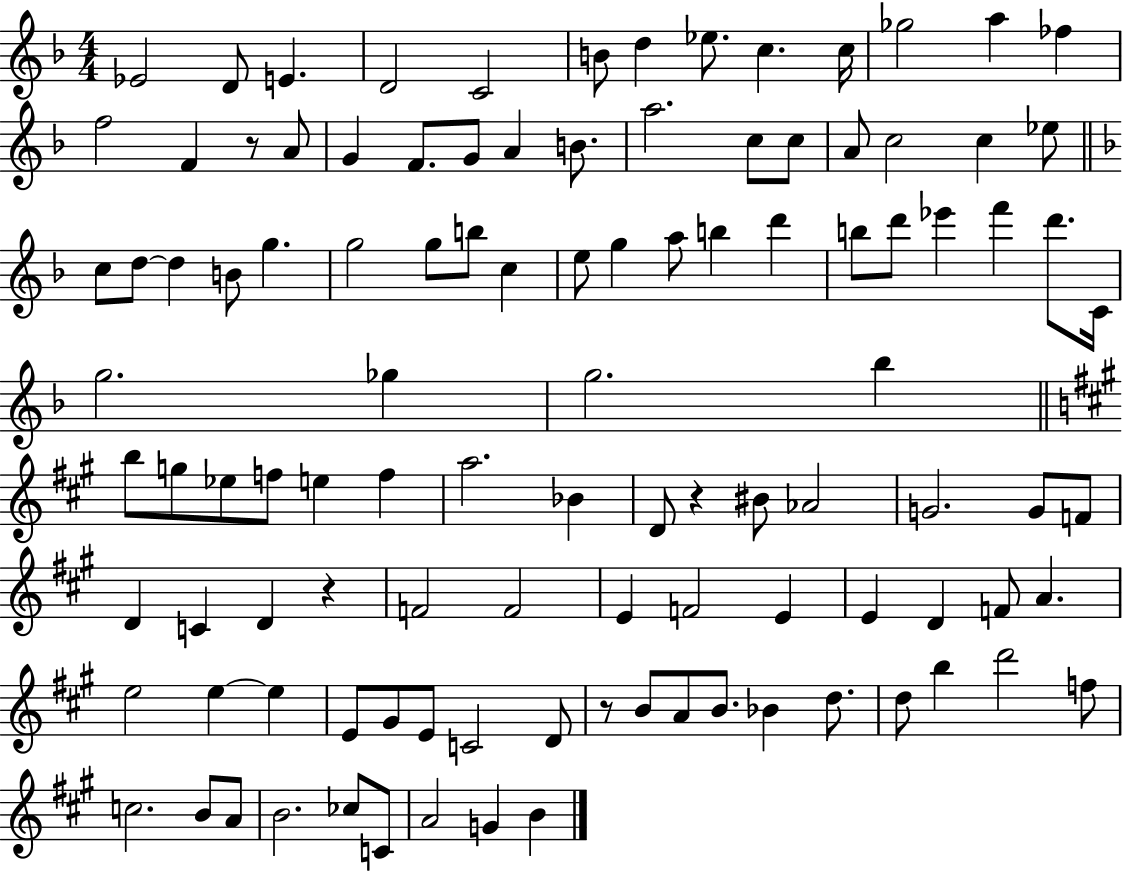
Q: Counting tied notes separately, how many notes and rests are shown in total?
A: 108